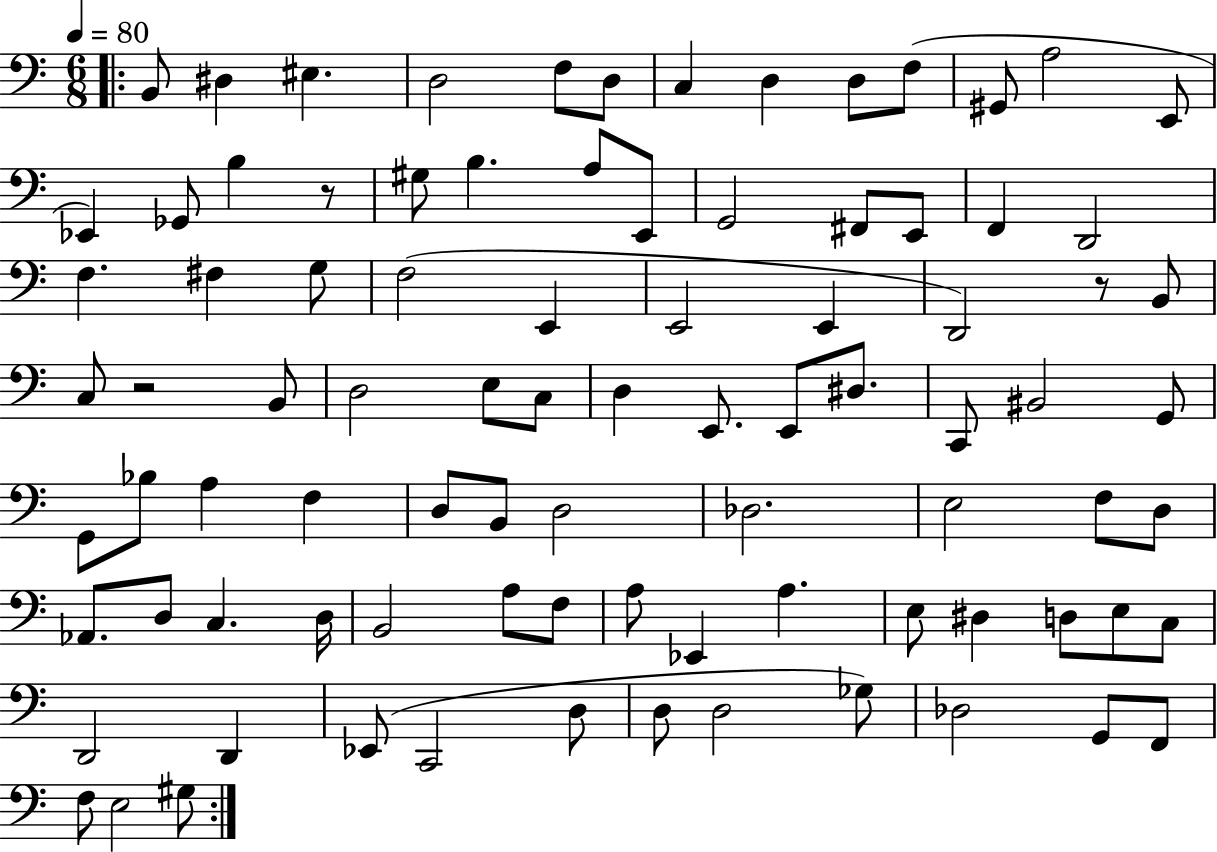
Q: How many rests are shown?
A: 3